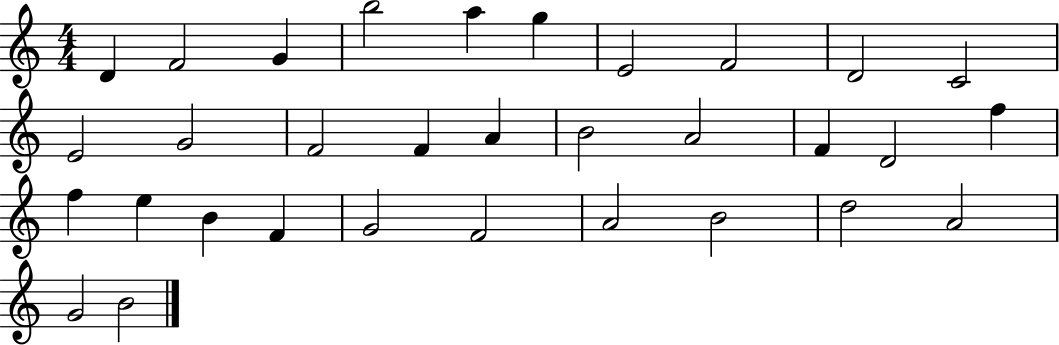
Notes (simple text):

D4/q F4/h G4/q B5/h A5/q G5/q E4/h F4/h D4/h C4/h E4/h G4/h F4/h F4/q A4/q B4/h A4/h F4/q D4/h F5/q F5/q E5/q B4/q F4/q G4/h F4/h A4/h B4/h D5/h A4/h G4/h B4/h